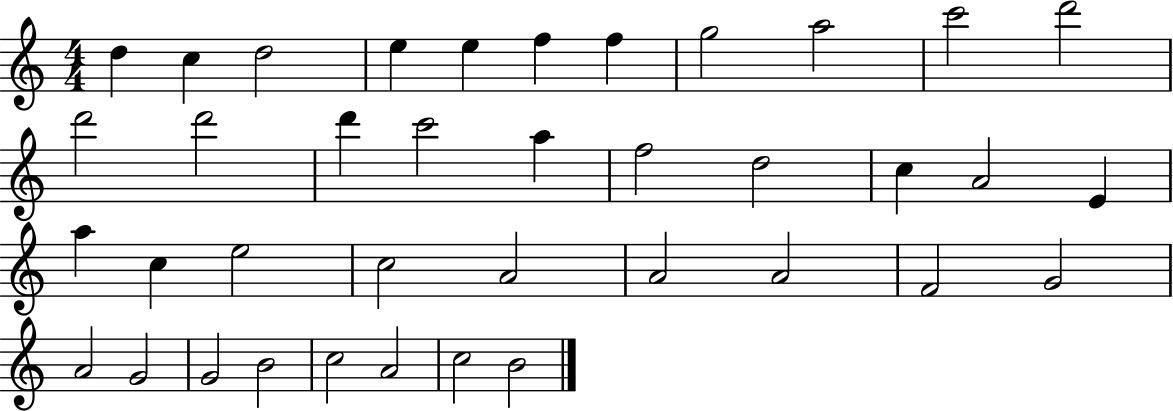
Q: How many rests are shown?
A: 0